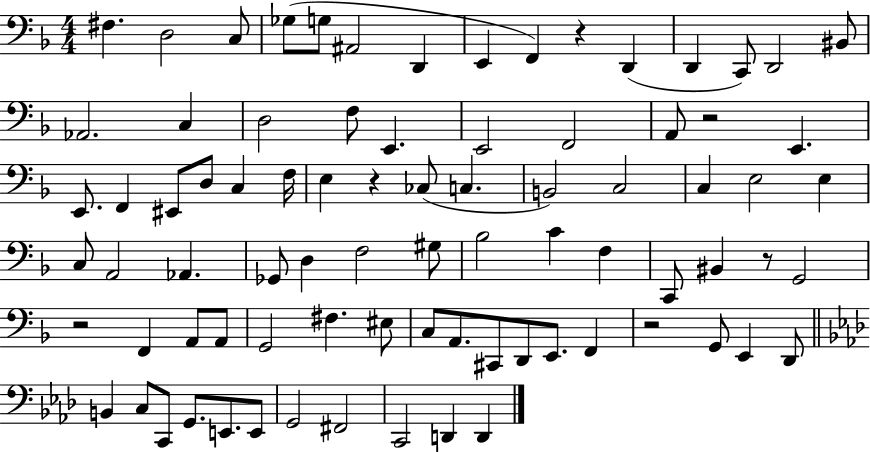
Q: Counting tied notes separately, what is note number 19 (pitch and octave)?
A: E2